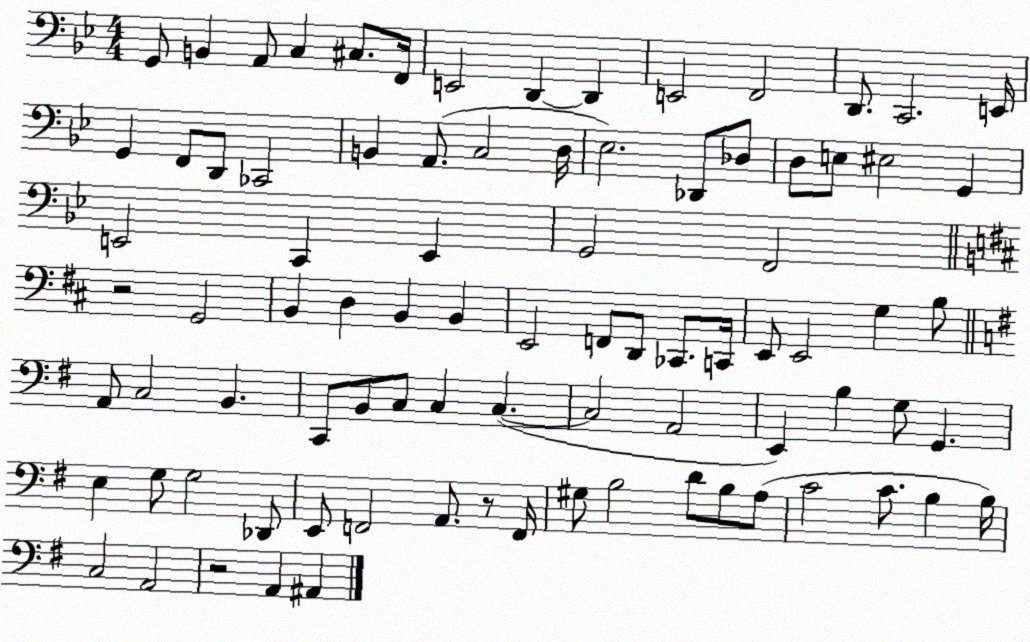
X:1
T:
M:4/4
L:1/8
K:Bb clef=bass
G,, =B,,2 A,, C,2 ^C,3/2 F,,/2 | =E,,4 D,,2- D,,2 | =E,,4 F,,4 | D,,3/2 C,,6 =E,,/2 |
G,,2 F,, D,, _C,,4 | =B,,2 (A,,3/2 C,4 D,/2 | E,6) _D,, _D, | D, =E, ^E,4 G,,2 |
=E,,4 C,,2 =E,,2 | G,,4 F,,4 ||
K:Bm clef=bass
z4 G,,4 | B,,2 D,2 B,,2 B,,2 | E,,4 =F,, D,, _C,,3/2 =C,,/2 | E,, E,,4 G,2 B, ||
K:Em clef=bass
A,, C,4 B,,3 | C,, B,, C, C,2 (C,3- | C,4 A,,4 | E,,2) B,2 G, G,,3 |
E,2 G, G,4 _D,, | E,, =F,,4 A,,3/2 z =F,,/2 | ^G, B,4 D B, (A, | C4 C3/2 B,2 B,/2) |
C,4 A,,4 | z4 A,,2 ^A,,2 |]